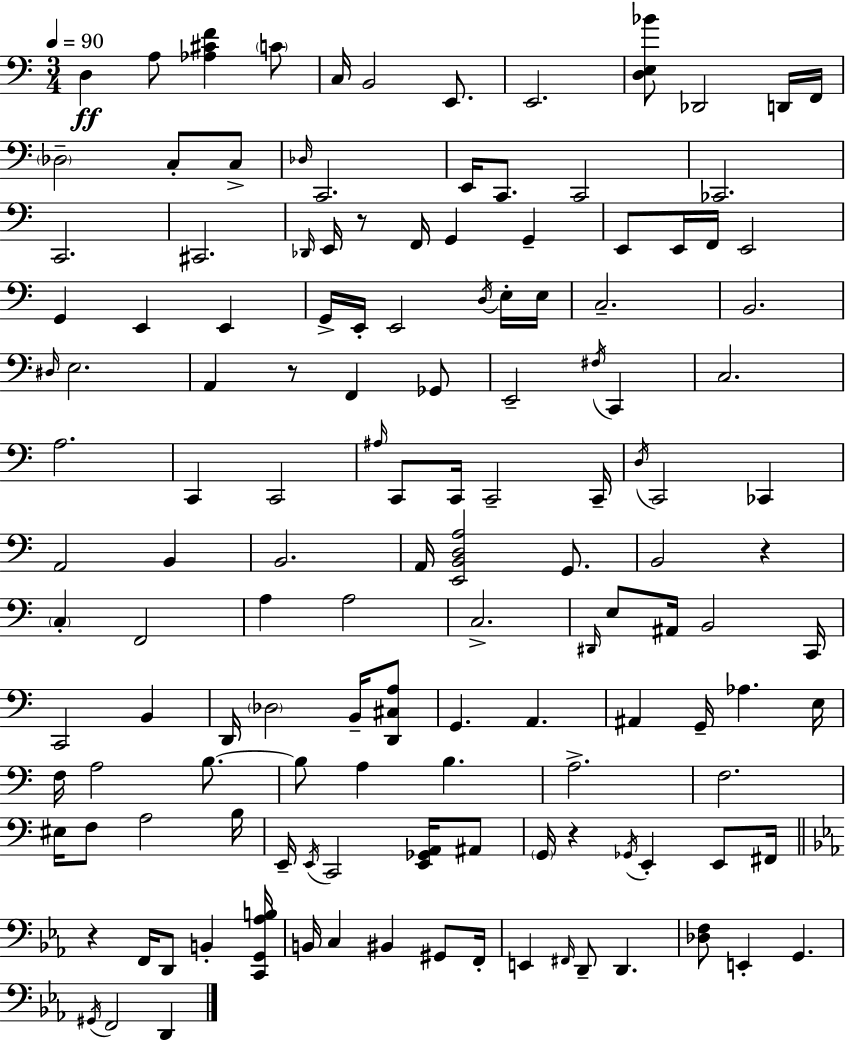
{
  \clef bass
  \numericTimeSignature
  \time 3/4
  \key c \major
  \tempo 4 = 90
  d4\ff a8 <aes cis' f'>4 \parenthesize c'8 | c16 b,2 e,8. | e,2. | <d e bes'>8 des,2 d,16 f,16 | \break \parenthesize des2-- c8-. c8-> | \grace { des16 } c,2. | e,16 c,8. c,2 | ces,2. | \break c,2. | cis,2. | \grace { des,16 } e,16 r8 f,16 g,4 g,4-- | e,8 e,16 f,16 e,2 | \break g,4 e,4 e,4 | g,16-> e,16-. e,2 \acciaccatura { d16 } e16-. e16 | c2.-- | b,2. | \break \grace { dis16 } e2. | a,4 r8 f,4 ges,8 | e,2-- \acciaccatura { fis16 } c,4 | c2. | \break a2. | c,4 c,2 | \grace { ais16 } c,8 c,16 c,2-- c,16-- | \acciaccatura { d16 } c,2 ces,4 | \break a,2 b,4 | b,2. | a,16 <e, b, d a>2 g,8. | b,2 r4 | \break \parenthesize c4-. f,2 | a4 a2 | c2.-> | \grace { dis,16 } e8 ais,16 b,2 c,16 | \break c,2 b,4 | d,16 \parenthesize des2 b,16-- <d, cis a>8 | g,4. a,4. | ais,4 g,16-- aes4. e16 | \break f16 a2 b8.~ | b8 a4 b4. | a2.-> | f2. | \break eis16 f8 a2 b16 | e,16-- \acciaccatura { e,16 } c,2 <e, ges, a,>16 ais,8 | \parenthesize g,16 r4 \acciaccatura { ges,16 } e,4-. e,8 fis,16 | \bar "||" \break \key c \minor r4 f,16 d,8 b,4-. <c, g, aes b>16 | b,16 c4 bis,4 gis,8 f,16-. | e,4 \grace { fis,16 } d,8-- d,4. | <des f>8 e,4-. g,4. | \break \acciaccatura { gis,16 } f,2 d,4 | \bar "|."
}